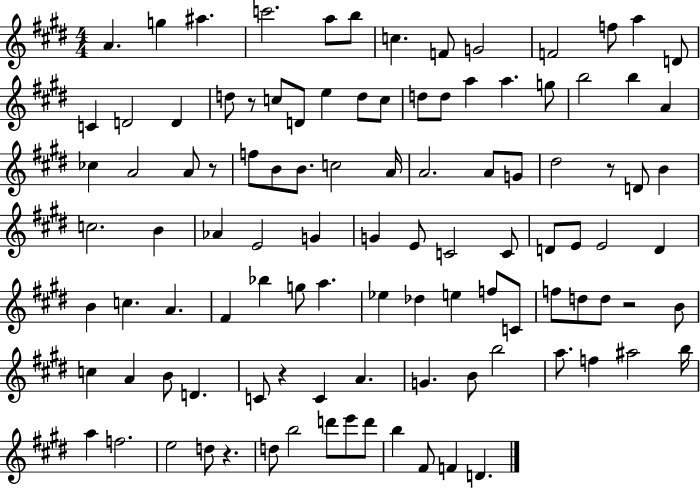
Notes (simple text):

A4/q. G5/q A#5/q. C6/h. A5/e B5/e C5/q. F4/e G4/h F4/h F5/e A5/q D4/e C4/q D4/h D4/q D5/e R/e C5/e D4/e E5/q D5/e C5/e D5/e D5/e A5/q A5/q. G5/e B5/h B5/q A4/q Cb5/q A4/h A4/e R/e F5/e B4/e B4/e. C5/h A4/s A4/h. A4/e G4/e D#5/h R/e D4/e B4/q C5/h. B4/q Ab4/q E4/h G4/q G4/q E4/e C4/h C4/e D4/e E4/e E4/h D4/q B4/q C5/q. A4/q. F#4/q Bb5/q G5/e A5/q. Eb5/q Db5/q E5/q F5/e C4/e F5/e D5/e D5/e R/h B4/e C5/q A4/q B4/e D4/q. C4/e R/q C4/q A4/q. G4/q. B4/e B5/h A5/e. F5/q A#5/h B5/s A5/q F5/h. E5/h D5/e R/q. D5/e B5/h D6/e E6/e D6/e B5/q F#4/e F4/q D4/q.